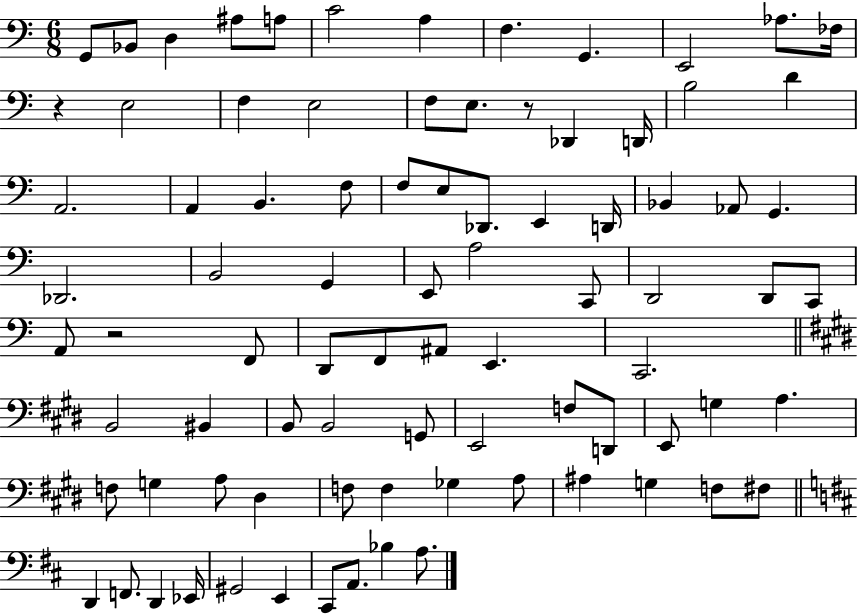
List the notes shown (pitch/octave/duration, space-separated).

G2/e Bb2/e D3/q A#3/e A3/e C4/h A3/q F3/q. G2/q. E2/h Ab3/e. Fb3/s R/q E3/h F3/q E3/h F3/e E3/e. R/e Db2/q D2/s B3/h D4/q A2/h. A2/q B2/q. F3/e F3/e E3/e Db2/e. E2/q D2/s Bb2/q Ab2/e G2/q. Db2/h. B2/h G2/q E2/e A3/h C2/e D2/h D2/e C2/e A2/e R/h F2/e D2/e F2/e A#2/e E2/q. C2/h. B2/h B#2/q B2/e B2/h G2/e E2/h F3/e D2/e E2/e G3/q A3/q. F3/e G3/q A3/e D#3/q F3/e F3/q Gb3/q A3/e A#3/q G3/q F3/e F#3/e D2/q F2/e. D2/q Eb2/s G#2/h E2/q C#2/e A2/e. Bb3/q A3/e.